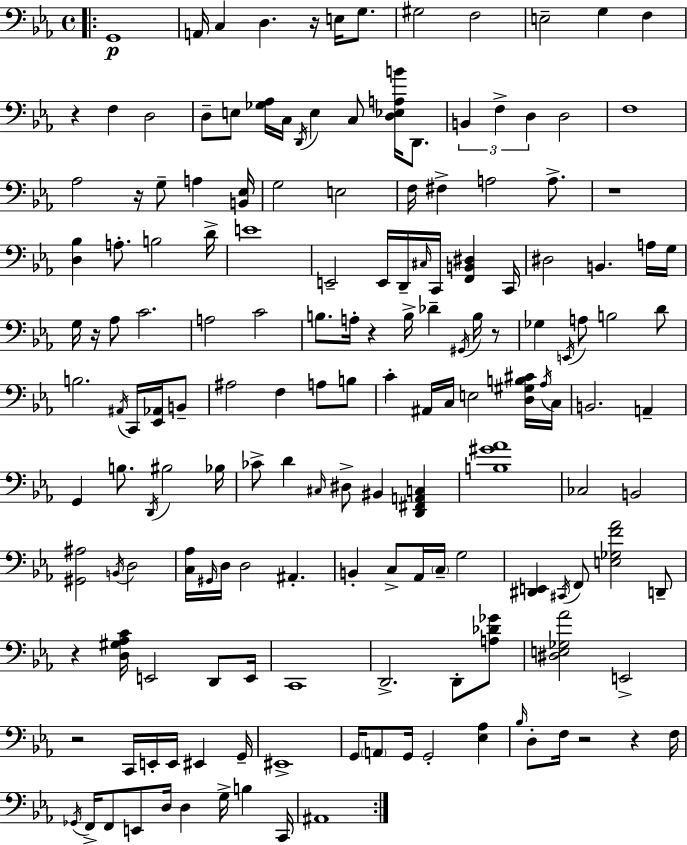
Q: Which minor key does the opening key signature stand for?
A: C minor